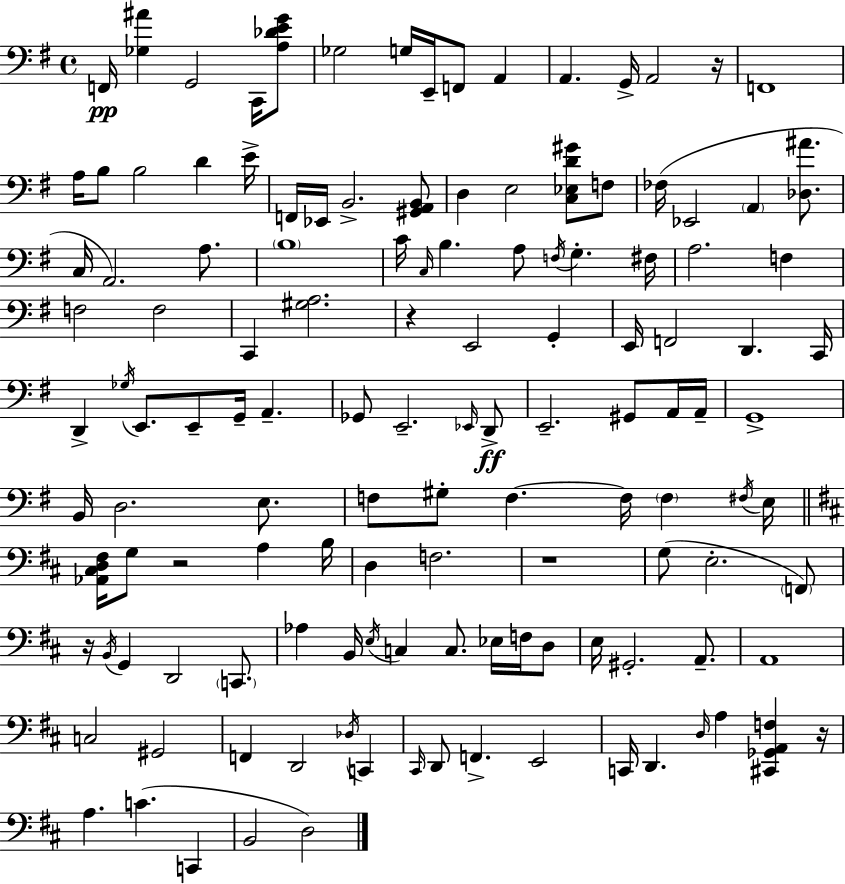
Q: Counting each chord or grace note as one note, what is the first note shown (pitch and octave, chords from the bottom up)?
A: F2